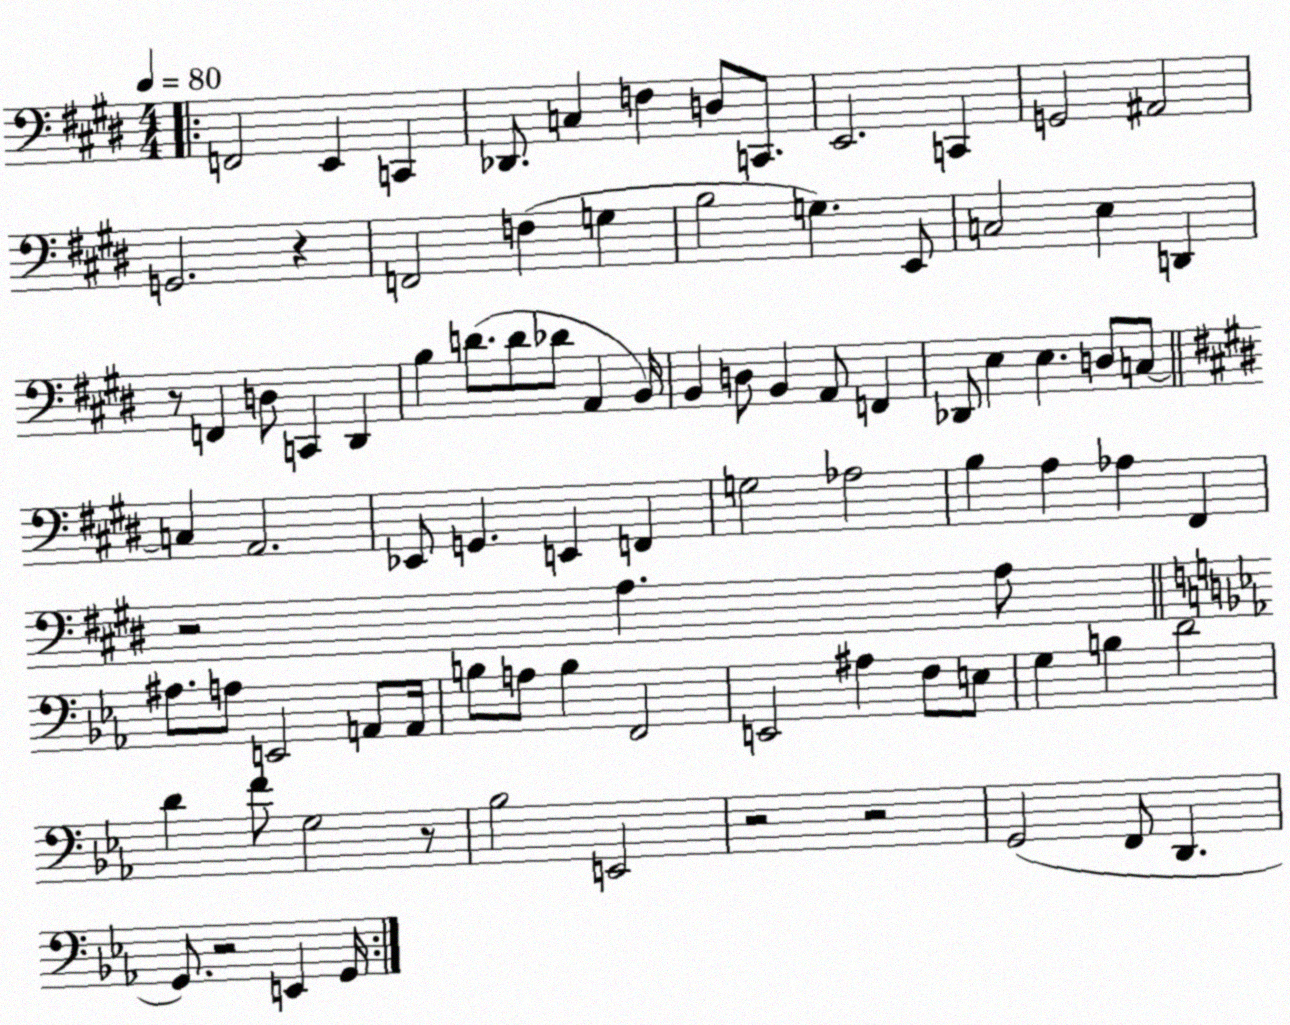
X:1
T:
M:4/4
L:1/8
Q:1/4=80
K:E clef=bass
|: =F,,4 E,,2 =C,,2 | _D,,3/2 =C,2 =F,2 =D, =C,,3/2 | E,,6 =C,,2 | =G,,4 ^A,,4 |
=G,,6 z2 | =F,,4 (=F,2 =G,2 | B,4 =G,3) E,, | =C,4 E,2 =D,,2 |
z =F,,2 =D, =C,,2 ^D,,2 | B,2 (=D3/2 =D _D A,,2 B,,/2) | B,,2 =D, B,,2 A,, =F,,2 | _D,, E,2 E,3 =D, =C,- ||
K:E clef=bass
=C,2 A,,6 | _E,, =G,,3 =E,,2 =F,,2 | =G,4 _A,4 | B,2 A,2 _A,2 F,,2 |
z4 A,3 A, ||
K:Cm clef=bass
^A,3/2 =A, =E,,4 =A,, =A,,/2 | =B, =A, =B,2 F,,4 | =E,,4 ^A,2 F, =E, | G,2 =B,2 D4 |
D2 F G,4 z | B,4 =E,,4 | z4 z4 | (G,,4 F,, D,,3 |
G,,3/2) z4 =E,,2 G,,/2 :|